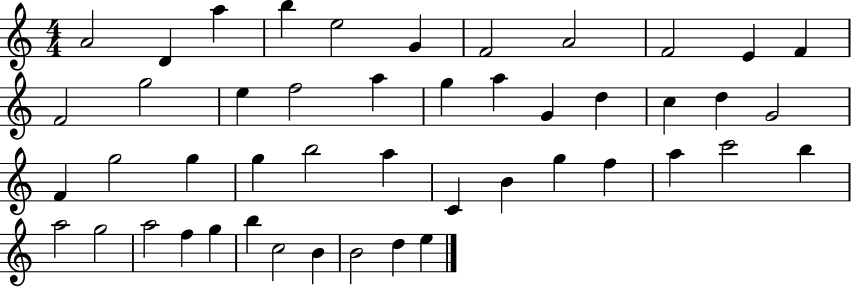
X:1
T:
M:4/4
L:1/8
K:C
A4 D2 a2 | b2 e4 G2 | F4 A4 | F4 E2 F2 |
F4 g4 | e2 f4 a2 | g2 a2 G2 d2 | c2 d2 G4 |
F2 g4 g2 | g2 b4 a2 | C2 B2 g2 f2 | a2 c'4 b2 |
a4 g4 | a4 f2 g2 | b2 c4 B2 | B4 d2 e2 |]